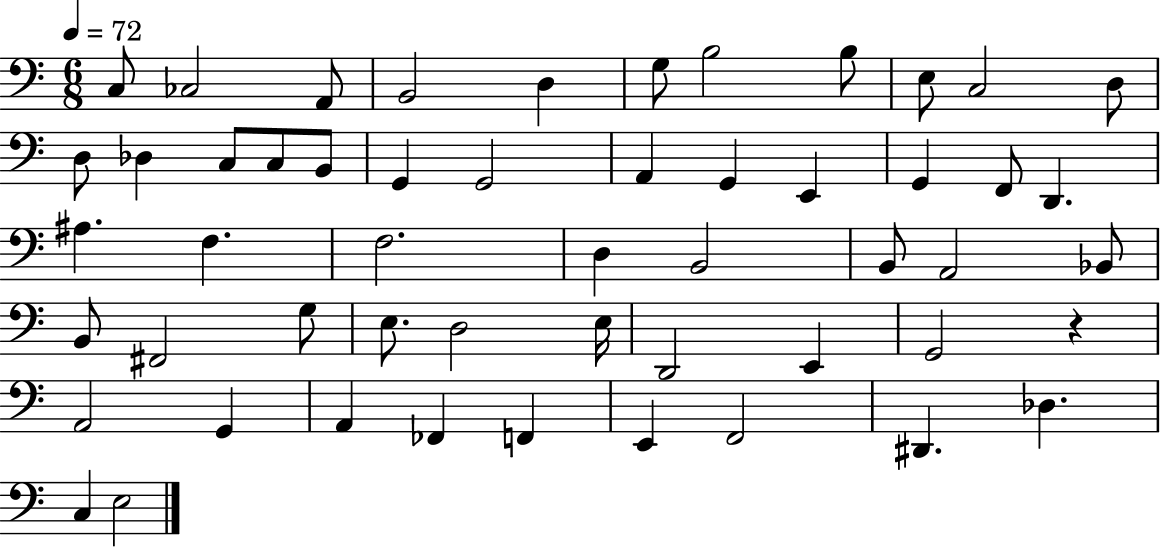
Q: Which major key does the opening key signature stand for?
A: C major